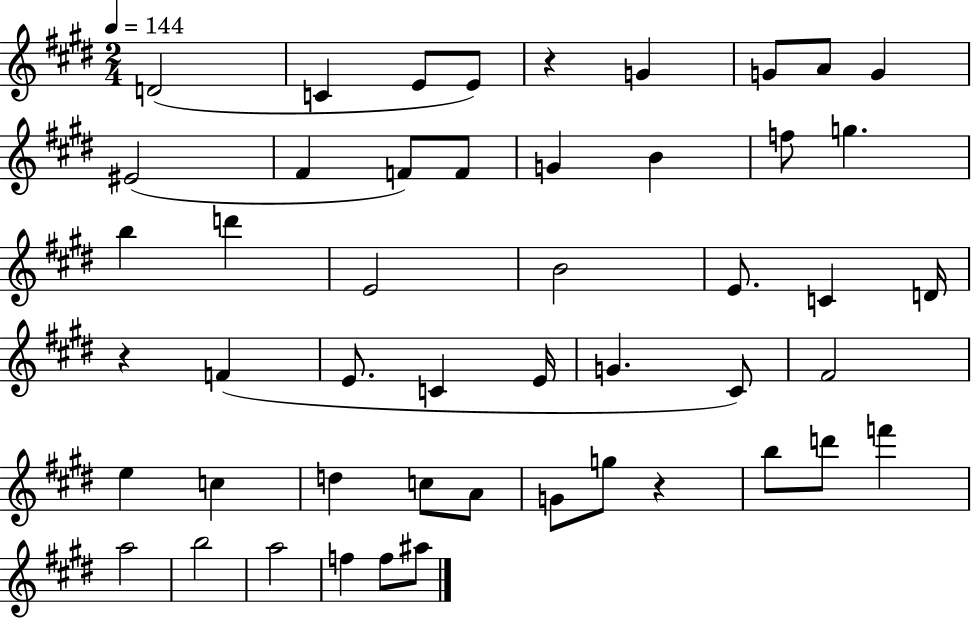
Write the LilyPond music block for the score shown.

{
  \clef treble
  \numericTimeSignature
  \time 2/4
  \key e \major
  \tempo 4 = 144
  d'2( | c'4 e'8 e'8) | r4 g'4 | g'8 a'8 g'4 | \break eis'2( | fis'4 f'8) f'8 | g'4 b'4 | f''8 g''4. | \break b''4 d'''4 | e'2 | b'2 | e'8. c'4 d'16 | \break r4 f'4( | e'8. c'4 e'16 | g'4. cis'8) | fis'2 | \break e''4 c''4 | d''4 c''8 a'8 | g'8 g''8 r4 | b''8 d'''8 f'''4 | \break a''2 | b''2 | a''2 | f''4 f''8 ais''8 | \break \bar "|."
}